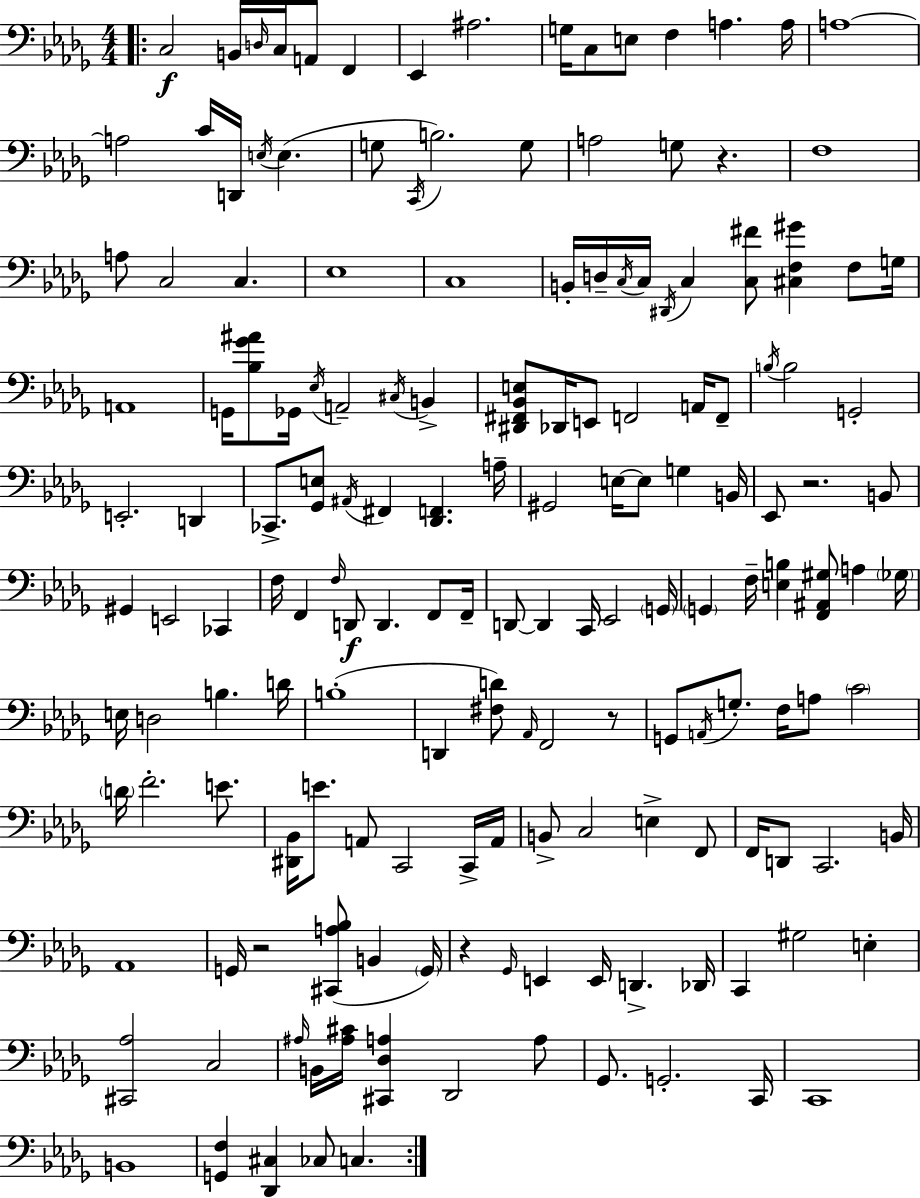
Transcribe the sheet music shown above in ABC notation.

X:1
T:
M:4/4
L:1/8
K:Bbm clef=bass
|: !f!C,4 =B,,/2 {=D,/2} C,/2 =A,, F,,2 | E,,2 ^A,6 | =G,/2 C, =E, F,2 =A,3 =A,/2 | =A,8- |
=A,4 C/2 =D,,/2 {/=E,/2} (=E,3 | =G, {/C,,/2} =B,6) =G, | =A,4 =G, z3 | F,8 |
=A, C,4 C,3 | E,8 | C,8 | .=B,,/2 !tenuto!=D,/2 {/C,/2} C,/2 {/^D,,/2} C,2 [C,^F] [^C,=F,^G]2 =F, =G,/2 |
=A,,8 | =G,,/2 [B,_G^A] _G,,/2 {/E,/2} !tenuto!=A,,4 {/^C,/2} !accent!=B,,2 | [^D,,^F,,B,,=E,] _D,,/2 =E,, =F,,4 =A,,/2 !tenuto!=F,, | {/=B,/2} =B,4 .=G,,4 |
.=E,,6 =D,,2 | !accent!_C,,3/2 [G,,=E,] {/^A,,/2} ^F,,2 [D,,=F,,]3 !tenuto!=A,/2 | ^G,,4 =E,/2- =E, =G,2 =B,,/2 | E,, z6 =B,, |
^G,,2 =E,,4 _C,,2 | F,/2 F,,2 {F,/2} !f!=D,, =D,,3 F,, !tenuto!F,,/2 | =D,,- =D,,2 C,,/2 E,,4 =G,,/2 | =G,,2 !tenuto!F,/2 [=E,=B,]2 [F,,^A,,^G,] =A,2 _G,/2 |
=E,/2 =D,4 =B,3 =D/2 | (.=B,8 | =D,,2 [^F,=D]) {A,,/2} =F,,4 z | =G,, {/=A,,/2} .=G,3/2 F,/2 =A, C4 |
=D/2 .F6 =E3/2 | [^D,,B,,]/2 =E3/2 =A,, C,,4 !accent!C,,/2 =A,,/2 | !accent!=B,, C,4 !accent!=E,2 F,, | F,,/2 =D,, C,,6 =B,,/2 |
A,,8 | =G,,/2 z4 ([^C,,=A,B,] =B,,2 =G,,/2) | z2 {G,,/2} =E,,2 =E,,/2 !accent!=D,,3 _D,,/2 | C,,2 ^G,4 .=E,2 |
[^C,,A,]4 =C,4 | {^A,/2} =B,,/2 [^A,^C]/2 [^C,,D,=A,]2 D,,4 =A, | G,,3/2 .=G,,6 C,,/2 | C,,8 |
=B,,8 | [=G,,F,]2 [D,,^C,]2 _C, =C,3 :|